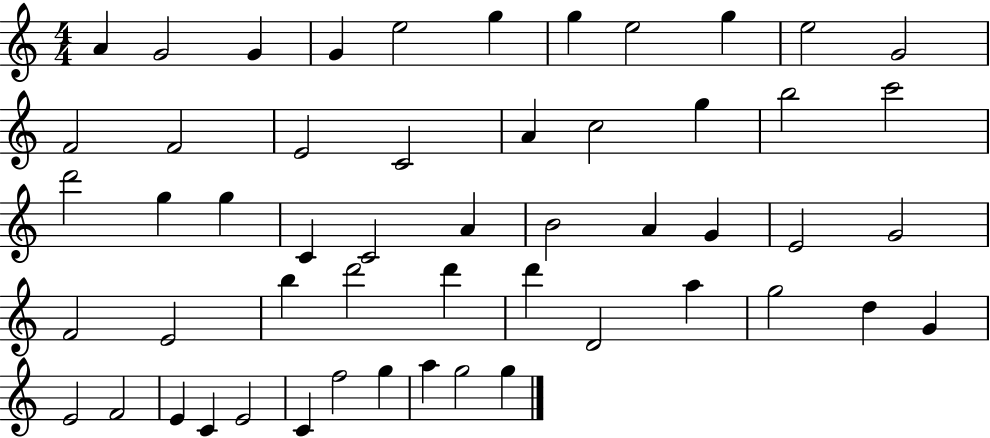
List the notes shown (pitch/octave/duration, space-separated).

A4/q G4/h G4/q G4/q E5/h G5/q G5/q E5/h G5/q E5/h G4/h F4/h F4/h E4/h C4/h A4/q C5/h G5/q B5/h C6/h D6/h G5/q G5/q C4/q C4/h A4/q B4/h A4/q G4/q E4/h G4/h F4/h E4/h B5/q D6/h D6/q D6/q D4/h A5/q G5/h D5/q G4/q E4/h F4/h E4/q C4/q E4/h C4/q F5/h G5/q A5/q G5/h G5/q